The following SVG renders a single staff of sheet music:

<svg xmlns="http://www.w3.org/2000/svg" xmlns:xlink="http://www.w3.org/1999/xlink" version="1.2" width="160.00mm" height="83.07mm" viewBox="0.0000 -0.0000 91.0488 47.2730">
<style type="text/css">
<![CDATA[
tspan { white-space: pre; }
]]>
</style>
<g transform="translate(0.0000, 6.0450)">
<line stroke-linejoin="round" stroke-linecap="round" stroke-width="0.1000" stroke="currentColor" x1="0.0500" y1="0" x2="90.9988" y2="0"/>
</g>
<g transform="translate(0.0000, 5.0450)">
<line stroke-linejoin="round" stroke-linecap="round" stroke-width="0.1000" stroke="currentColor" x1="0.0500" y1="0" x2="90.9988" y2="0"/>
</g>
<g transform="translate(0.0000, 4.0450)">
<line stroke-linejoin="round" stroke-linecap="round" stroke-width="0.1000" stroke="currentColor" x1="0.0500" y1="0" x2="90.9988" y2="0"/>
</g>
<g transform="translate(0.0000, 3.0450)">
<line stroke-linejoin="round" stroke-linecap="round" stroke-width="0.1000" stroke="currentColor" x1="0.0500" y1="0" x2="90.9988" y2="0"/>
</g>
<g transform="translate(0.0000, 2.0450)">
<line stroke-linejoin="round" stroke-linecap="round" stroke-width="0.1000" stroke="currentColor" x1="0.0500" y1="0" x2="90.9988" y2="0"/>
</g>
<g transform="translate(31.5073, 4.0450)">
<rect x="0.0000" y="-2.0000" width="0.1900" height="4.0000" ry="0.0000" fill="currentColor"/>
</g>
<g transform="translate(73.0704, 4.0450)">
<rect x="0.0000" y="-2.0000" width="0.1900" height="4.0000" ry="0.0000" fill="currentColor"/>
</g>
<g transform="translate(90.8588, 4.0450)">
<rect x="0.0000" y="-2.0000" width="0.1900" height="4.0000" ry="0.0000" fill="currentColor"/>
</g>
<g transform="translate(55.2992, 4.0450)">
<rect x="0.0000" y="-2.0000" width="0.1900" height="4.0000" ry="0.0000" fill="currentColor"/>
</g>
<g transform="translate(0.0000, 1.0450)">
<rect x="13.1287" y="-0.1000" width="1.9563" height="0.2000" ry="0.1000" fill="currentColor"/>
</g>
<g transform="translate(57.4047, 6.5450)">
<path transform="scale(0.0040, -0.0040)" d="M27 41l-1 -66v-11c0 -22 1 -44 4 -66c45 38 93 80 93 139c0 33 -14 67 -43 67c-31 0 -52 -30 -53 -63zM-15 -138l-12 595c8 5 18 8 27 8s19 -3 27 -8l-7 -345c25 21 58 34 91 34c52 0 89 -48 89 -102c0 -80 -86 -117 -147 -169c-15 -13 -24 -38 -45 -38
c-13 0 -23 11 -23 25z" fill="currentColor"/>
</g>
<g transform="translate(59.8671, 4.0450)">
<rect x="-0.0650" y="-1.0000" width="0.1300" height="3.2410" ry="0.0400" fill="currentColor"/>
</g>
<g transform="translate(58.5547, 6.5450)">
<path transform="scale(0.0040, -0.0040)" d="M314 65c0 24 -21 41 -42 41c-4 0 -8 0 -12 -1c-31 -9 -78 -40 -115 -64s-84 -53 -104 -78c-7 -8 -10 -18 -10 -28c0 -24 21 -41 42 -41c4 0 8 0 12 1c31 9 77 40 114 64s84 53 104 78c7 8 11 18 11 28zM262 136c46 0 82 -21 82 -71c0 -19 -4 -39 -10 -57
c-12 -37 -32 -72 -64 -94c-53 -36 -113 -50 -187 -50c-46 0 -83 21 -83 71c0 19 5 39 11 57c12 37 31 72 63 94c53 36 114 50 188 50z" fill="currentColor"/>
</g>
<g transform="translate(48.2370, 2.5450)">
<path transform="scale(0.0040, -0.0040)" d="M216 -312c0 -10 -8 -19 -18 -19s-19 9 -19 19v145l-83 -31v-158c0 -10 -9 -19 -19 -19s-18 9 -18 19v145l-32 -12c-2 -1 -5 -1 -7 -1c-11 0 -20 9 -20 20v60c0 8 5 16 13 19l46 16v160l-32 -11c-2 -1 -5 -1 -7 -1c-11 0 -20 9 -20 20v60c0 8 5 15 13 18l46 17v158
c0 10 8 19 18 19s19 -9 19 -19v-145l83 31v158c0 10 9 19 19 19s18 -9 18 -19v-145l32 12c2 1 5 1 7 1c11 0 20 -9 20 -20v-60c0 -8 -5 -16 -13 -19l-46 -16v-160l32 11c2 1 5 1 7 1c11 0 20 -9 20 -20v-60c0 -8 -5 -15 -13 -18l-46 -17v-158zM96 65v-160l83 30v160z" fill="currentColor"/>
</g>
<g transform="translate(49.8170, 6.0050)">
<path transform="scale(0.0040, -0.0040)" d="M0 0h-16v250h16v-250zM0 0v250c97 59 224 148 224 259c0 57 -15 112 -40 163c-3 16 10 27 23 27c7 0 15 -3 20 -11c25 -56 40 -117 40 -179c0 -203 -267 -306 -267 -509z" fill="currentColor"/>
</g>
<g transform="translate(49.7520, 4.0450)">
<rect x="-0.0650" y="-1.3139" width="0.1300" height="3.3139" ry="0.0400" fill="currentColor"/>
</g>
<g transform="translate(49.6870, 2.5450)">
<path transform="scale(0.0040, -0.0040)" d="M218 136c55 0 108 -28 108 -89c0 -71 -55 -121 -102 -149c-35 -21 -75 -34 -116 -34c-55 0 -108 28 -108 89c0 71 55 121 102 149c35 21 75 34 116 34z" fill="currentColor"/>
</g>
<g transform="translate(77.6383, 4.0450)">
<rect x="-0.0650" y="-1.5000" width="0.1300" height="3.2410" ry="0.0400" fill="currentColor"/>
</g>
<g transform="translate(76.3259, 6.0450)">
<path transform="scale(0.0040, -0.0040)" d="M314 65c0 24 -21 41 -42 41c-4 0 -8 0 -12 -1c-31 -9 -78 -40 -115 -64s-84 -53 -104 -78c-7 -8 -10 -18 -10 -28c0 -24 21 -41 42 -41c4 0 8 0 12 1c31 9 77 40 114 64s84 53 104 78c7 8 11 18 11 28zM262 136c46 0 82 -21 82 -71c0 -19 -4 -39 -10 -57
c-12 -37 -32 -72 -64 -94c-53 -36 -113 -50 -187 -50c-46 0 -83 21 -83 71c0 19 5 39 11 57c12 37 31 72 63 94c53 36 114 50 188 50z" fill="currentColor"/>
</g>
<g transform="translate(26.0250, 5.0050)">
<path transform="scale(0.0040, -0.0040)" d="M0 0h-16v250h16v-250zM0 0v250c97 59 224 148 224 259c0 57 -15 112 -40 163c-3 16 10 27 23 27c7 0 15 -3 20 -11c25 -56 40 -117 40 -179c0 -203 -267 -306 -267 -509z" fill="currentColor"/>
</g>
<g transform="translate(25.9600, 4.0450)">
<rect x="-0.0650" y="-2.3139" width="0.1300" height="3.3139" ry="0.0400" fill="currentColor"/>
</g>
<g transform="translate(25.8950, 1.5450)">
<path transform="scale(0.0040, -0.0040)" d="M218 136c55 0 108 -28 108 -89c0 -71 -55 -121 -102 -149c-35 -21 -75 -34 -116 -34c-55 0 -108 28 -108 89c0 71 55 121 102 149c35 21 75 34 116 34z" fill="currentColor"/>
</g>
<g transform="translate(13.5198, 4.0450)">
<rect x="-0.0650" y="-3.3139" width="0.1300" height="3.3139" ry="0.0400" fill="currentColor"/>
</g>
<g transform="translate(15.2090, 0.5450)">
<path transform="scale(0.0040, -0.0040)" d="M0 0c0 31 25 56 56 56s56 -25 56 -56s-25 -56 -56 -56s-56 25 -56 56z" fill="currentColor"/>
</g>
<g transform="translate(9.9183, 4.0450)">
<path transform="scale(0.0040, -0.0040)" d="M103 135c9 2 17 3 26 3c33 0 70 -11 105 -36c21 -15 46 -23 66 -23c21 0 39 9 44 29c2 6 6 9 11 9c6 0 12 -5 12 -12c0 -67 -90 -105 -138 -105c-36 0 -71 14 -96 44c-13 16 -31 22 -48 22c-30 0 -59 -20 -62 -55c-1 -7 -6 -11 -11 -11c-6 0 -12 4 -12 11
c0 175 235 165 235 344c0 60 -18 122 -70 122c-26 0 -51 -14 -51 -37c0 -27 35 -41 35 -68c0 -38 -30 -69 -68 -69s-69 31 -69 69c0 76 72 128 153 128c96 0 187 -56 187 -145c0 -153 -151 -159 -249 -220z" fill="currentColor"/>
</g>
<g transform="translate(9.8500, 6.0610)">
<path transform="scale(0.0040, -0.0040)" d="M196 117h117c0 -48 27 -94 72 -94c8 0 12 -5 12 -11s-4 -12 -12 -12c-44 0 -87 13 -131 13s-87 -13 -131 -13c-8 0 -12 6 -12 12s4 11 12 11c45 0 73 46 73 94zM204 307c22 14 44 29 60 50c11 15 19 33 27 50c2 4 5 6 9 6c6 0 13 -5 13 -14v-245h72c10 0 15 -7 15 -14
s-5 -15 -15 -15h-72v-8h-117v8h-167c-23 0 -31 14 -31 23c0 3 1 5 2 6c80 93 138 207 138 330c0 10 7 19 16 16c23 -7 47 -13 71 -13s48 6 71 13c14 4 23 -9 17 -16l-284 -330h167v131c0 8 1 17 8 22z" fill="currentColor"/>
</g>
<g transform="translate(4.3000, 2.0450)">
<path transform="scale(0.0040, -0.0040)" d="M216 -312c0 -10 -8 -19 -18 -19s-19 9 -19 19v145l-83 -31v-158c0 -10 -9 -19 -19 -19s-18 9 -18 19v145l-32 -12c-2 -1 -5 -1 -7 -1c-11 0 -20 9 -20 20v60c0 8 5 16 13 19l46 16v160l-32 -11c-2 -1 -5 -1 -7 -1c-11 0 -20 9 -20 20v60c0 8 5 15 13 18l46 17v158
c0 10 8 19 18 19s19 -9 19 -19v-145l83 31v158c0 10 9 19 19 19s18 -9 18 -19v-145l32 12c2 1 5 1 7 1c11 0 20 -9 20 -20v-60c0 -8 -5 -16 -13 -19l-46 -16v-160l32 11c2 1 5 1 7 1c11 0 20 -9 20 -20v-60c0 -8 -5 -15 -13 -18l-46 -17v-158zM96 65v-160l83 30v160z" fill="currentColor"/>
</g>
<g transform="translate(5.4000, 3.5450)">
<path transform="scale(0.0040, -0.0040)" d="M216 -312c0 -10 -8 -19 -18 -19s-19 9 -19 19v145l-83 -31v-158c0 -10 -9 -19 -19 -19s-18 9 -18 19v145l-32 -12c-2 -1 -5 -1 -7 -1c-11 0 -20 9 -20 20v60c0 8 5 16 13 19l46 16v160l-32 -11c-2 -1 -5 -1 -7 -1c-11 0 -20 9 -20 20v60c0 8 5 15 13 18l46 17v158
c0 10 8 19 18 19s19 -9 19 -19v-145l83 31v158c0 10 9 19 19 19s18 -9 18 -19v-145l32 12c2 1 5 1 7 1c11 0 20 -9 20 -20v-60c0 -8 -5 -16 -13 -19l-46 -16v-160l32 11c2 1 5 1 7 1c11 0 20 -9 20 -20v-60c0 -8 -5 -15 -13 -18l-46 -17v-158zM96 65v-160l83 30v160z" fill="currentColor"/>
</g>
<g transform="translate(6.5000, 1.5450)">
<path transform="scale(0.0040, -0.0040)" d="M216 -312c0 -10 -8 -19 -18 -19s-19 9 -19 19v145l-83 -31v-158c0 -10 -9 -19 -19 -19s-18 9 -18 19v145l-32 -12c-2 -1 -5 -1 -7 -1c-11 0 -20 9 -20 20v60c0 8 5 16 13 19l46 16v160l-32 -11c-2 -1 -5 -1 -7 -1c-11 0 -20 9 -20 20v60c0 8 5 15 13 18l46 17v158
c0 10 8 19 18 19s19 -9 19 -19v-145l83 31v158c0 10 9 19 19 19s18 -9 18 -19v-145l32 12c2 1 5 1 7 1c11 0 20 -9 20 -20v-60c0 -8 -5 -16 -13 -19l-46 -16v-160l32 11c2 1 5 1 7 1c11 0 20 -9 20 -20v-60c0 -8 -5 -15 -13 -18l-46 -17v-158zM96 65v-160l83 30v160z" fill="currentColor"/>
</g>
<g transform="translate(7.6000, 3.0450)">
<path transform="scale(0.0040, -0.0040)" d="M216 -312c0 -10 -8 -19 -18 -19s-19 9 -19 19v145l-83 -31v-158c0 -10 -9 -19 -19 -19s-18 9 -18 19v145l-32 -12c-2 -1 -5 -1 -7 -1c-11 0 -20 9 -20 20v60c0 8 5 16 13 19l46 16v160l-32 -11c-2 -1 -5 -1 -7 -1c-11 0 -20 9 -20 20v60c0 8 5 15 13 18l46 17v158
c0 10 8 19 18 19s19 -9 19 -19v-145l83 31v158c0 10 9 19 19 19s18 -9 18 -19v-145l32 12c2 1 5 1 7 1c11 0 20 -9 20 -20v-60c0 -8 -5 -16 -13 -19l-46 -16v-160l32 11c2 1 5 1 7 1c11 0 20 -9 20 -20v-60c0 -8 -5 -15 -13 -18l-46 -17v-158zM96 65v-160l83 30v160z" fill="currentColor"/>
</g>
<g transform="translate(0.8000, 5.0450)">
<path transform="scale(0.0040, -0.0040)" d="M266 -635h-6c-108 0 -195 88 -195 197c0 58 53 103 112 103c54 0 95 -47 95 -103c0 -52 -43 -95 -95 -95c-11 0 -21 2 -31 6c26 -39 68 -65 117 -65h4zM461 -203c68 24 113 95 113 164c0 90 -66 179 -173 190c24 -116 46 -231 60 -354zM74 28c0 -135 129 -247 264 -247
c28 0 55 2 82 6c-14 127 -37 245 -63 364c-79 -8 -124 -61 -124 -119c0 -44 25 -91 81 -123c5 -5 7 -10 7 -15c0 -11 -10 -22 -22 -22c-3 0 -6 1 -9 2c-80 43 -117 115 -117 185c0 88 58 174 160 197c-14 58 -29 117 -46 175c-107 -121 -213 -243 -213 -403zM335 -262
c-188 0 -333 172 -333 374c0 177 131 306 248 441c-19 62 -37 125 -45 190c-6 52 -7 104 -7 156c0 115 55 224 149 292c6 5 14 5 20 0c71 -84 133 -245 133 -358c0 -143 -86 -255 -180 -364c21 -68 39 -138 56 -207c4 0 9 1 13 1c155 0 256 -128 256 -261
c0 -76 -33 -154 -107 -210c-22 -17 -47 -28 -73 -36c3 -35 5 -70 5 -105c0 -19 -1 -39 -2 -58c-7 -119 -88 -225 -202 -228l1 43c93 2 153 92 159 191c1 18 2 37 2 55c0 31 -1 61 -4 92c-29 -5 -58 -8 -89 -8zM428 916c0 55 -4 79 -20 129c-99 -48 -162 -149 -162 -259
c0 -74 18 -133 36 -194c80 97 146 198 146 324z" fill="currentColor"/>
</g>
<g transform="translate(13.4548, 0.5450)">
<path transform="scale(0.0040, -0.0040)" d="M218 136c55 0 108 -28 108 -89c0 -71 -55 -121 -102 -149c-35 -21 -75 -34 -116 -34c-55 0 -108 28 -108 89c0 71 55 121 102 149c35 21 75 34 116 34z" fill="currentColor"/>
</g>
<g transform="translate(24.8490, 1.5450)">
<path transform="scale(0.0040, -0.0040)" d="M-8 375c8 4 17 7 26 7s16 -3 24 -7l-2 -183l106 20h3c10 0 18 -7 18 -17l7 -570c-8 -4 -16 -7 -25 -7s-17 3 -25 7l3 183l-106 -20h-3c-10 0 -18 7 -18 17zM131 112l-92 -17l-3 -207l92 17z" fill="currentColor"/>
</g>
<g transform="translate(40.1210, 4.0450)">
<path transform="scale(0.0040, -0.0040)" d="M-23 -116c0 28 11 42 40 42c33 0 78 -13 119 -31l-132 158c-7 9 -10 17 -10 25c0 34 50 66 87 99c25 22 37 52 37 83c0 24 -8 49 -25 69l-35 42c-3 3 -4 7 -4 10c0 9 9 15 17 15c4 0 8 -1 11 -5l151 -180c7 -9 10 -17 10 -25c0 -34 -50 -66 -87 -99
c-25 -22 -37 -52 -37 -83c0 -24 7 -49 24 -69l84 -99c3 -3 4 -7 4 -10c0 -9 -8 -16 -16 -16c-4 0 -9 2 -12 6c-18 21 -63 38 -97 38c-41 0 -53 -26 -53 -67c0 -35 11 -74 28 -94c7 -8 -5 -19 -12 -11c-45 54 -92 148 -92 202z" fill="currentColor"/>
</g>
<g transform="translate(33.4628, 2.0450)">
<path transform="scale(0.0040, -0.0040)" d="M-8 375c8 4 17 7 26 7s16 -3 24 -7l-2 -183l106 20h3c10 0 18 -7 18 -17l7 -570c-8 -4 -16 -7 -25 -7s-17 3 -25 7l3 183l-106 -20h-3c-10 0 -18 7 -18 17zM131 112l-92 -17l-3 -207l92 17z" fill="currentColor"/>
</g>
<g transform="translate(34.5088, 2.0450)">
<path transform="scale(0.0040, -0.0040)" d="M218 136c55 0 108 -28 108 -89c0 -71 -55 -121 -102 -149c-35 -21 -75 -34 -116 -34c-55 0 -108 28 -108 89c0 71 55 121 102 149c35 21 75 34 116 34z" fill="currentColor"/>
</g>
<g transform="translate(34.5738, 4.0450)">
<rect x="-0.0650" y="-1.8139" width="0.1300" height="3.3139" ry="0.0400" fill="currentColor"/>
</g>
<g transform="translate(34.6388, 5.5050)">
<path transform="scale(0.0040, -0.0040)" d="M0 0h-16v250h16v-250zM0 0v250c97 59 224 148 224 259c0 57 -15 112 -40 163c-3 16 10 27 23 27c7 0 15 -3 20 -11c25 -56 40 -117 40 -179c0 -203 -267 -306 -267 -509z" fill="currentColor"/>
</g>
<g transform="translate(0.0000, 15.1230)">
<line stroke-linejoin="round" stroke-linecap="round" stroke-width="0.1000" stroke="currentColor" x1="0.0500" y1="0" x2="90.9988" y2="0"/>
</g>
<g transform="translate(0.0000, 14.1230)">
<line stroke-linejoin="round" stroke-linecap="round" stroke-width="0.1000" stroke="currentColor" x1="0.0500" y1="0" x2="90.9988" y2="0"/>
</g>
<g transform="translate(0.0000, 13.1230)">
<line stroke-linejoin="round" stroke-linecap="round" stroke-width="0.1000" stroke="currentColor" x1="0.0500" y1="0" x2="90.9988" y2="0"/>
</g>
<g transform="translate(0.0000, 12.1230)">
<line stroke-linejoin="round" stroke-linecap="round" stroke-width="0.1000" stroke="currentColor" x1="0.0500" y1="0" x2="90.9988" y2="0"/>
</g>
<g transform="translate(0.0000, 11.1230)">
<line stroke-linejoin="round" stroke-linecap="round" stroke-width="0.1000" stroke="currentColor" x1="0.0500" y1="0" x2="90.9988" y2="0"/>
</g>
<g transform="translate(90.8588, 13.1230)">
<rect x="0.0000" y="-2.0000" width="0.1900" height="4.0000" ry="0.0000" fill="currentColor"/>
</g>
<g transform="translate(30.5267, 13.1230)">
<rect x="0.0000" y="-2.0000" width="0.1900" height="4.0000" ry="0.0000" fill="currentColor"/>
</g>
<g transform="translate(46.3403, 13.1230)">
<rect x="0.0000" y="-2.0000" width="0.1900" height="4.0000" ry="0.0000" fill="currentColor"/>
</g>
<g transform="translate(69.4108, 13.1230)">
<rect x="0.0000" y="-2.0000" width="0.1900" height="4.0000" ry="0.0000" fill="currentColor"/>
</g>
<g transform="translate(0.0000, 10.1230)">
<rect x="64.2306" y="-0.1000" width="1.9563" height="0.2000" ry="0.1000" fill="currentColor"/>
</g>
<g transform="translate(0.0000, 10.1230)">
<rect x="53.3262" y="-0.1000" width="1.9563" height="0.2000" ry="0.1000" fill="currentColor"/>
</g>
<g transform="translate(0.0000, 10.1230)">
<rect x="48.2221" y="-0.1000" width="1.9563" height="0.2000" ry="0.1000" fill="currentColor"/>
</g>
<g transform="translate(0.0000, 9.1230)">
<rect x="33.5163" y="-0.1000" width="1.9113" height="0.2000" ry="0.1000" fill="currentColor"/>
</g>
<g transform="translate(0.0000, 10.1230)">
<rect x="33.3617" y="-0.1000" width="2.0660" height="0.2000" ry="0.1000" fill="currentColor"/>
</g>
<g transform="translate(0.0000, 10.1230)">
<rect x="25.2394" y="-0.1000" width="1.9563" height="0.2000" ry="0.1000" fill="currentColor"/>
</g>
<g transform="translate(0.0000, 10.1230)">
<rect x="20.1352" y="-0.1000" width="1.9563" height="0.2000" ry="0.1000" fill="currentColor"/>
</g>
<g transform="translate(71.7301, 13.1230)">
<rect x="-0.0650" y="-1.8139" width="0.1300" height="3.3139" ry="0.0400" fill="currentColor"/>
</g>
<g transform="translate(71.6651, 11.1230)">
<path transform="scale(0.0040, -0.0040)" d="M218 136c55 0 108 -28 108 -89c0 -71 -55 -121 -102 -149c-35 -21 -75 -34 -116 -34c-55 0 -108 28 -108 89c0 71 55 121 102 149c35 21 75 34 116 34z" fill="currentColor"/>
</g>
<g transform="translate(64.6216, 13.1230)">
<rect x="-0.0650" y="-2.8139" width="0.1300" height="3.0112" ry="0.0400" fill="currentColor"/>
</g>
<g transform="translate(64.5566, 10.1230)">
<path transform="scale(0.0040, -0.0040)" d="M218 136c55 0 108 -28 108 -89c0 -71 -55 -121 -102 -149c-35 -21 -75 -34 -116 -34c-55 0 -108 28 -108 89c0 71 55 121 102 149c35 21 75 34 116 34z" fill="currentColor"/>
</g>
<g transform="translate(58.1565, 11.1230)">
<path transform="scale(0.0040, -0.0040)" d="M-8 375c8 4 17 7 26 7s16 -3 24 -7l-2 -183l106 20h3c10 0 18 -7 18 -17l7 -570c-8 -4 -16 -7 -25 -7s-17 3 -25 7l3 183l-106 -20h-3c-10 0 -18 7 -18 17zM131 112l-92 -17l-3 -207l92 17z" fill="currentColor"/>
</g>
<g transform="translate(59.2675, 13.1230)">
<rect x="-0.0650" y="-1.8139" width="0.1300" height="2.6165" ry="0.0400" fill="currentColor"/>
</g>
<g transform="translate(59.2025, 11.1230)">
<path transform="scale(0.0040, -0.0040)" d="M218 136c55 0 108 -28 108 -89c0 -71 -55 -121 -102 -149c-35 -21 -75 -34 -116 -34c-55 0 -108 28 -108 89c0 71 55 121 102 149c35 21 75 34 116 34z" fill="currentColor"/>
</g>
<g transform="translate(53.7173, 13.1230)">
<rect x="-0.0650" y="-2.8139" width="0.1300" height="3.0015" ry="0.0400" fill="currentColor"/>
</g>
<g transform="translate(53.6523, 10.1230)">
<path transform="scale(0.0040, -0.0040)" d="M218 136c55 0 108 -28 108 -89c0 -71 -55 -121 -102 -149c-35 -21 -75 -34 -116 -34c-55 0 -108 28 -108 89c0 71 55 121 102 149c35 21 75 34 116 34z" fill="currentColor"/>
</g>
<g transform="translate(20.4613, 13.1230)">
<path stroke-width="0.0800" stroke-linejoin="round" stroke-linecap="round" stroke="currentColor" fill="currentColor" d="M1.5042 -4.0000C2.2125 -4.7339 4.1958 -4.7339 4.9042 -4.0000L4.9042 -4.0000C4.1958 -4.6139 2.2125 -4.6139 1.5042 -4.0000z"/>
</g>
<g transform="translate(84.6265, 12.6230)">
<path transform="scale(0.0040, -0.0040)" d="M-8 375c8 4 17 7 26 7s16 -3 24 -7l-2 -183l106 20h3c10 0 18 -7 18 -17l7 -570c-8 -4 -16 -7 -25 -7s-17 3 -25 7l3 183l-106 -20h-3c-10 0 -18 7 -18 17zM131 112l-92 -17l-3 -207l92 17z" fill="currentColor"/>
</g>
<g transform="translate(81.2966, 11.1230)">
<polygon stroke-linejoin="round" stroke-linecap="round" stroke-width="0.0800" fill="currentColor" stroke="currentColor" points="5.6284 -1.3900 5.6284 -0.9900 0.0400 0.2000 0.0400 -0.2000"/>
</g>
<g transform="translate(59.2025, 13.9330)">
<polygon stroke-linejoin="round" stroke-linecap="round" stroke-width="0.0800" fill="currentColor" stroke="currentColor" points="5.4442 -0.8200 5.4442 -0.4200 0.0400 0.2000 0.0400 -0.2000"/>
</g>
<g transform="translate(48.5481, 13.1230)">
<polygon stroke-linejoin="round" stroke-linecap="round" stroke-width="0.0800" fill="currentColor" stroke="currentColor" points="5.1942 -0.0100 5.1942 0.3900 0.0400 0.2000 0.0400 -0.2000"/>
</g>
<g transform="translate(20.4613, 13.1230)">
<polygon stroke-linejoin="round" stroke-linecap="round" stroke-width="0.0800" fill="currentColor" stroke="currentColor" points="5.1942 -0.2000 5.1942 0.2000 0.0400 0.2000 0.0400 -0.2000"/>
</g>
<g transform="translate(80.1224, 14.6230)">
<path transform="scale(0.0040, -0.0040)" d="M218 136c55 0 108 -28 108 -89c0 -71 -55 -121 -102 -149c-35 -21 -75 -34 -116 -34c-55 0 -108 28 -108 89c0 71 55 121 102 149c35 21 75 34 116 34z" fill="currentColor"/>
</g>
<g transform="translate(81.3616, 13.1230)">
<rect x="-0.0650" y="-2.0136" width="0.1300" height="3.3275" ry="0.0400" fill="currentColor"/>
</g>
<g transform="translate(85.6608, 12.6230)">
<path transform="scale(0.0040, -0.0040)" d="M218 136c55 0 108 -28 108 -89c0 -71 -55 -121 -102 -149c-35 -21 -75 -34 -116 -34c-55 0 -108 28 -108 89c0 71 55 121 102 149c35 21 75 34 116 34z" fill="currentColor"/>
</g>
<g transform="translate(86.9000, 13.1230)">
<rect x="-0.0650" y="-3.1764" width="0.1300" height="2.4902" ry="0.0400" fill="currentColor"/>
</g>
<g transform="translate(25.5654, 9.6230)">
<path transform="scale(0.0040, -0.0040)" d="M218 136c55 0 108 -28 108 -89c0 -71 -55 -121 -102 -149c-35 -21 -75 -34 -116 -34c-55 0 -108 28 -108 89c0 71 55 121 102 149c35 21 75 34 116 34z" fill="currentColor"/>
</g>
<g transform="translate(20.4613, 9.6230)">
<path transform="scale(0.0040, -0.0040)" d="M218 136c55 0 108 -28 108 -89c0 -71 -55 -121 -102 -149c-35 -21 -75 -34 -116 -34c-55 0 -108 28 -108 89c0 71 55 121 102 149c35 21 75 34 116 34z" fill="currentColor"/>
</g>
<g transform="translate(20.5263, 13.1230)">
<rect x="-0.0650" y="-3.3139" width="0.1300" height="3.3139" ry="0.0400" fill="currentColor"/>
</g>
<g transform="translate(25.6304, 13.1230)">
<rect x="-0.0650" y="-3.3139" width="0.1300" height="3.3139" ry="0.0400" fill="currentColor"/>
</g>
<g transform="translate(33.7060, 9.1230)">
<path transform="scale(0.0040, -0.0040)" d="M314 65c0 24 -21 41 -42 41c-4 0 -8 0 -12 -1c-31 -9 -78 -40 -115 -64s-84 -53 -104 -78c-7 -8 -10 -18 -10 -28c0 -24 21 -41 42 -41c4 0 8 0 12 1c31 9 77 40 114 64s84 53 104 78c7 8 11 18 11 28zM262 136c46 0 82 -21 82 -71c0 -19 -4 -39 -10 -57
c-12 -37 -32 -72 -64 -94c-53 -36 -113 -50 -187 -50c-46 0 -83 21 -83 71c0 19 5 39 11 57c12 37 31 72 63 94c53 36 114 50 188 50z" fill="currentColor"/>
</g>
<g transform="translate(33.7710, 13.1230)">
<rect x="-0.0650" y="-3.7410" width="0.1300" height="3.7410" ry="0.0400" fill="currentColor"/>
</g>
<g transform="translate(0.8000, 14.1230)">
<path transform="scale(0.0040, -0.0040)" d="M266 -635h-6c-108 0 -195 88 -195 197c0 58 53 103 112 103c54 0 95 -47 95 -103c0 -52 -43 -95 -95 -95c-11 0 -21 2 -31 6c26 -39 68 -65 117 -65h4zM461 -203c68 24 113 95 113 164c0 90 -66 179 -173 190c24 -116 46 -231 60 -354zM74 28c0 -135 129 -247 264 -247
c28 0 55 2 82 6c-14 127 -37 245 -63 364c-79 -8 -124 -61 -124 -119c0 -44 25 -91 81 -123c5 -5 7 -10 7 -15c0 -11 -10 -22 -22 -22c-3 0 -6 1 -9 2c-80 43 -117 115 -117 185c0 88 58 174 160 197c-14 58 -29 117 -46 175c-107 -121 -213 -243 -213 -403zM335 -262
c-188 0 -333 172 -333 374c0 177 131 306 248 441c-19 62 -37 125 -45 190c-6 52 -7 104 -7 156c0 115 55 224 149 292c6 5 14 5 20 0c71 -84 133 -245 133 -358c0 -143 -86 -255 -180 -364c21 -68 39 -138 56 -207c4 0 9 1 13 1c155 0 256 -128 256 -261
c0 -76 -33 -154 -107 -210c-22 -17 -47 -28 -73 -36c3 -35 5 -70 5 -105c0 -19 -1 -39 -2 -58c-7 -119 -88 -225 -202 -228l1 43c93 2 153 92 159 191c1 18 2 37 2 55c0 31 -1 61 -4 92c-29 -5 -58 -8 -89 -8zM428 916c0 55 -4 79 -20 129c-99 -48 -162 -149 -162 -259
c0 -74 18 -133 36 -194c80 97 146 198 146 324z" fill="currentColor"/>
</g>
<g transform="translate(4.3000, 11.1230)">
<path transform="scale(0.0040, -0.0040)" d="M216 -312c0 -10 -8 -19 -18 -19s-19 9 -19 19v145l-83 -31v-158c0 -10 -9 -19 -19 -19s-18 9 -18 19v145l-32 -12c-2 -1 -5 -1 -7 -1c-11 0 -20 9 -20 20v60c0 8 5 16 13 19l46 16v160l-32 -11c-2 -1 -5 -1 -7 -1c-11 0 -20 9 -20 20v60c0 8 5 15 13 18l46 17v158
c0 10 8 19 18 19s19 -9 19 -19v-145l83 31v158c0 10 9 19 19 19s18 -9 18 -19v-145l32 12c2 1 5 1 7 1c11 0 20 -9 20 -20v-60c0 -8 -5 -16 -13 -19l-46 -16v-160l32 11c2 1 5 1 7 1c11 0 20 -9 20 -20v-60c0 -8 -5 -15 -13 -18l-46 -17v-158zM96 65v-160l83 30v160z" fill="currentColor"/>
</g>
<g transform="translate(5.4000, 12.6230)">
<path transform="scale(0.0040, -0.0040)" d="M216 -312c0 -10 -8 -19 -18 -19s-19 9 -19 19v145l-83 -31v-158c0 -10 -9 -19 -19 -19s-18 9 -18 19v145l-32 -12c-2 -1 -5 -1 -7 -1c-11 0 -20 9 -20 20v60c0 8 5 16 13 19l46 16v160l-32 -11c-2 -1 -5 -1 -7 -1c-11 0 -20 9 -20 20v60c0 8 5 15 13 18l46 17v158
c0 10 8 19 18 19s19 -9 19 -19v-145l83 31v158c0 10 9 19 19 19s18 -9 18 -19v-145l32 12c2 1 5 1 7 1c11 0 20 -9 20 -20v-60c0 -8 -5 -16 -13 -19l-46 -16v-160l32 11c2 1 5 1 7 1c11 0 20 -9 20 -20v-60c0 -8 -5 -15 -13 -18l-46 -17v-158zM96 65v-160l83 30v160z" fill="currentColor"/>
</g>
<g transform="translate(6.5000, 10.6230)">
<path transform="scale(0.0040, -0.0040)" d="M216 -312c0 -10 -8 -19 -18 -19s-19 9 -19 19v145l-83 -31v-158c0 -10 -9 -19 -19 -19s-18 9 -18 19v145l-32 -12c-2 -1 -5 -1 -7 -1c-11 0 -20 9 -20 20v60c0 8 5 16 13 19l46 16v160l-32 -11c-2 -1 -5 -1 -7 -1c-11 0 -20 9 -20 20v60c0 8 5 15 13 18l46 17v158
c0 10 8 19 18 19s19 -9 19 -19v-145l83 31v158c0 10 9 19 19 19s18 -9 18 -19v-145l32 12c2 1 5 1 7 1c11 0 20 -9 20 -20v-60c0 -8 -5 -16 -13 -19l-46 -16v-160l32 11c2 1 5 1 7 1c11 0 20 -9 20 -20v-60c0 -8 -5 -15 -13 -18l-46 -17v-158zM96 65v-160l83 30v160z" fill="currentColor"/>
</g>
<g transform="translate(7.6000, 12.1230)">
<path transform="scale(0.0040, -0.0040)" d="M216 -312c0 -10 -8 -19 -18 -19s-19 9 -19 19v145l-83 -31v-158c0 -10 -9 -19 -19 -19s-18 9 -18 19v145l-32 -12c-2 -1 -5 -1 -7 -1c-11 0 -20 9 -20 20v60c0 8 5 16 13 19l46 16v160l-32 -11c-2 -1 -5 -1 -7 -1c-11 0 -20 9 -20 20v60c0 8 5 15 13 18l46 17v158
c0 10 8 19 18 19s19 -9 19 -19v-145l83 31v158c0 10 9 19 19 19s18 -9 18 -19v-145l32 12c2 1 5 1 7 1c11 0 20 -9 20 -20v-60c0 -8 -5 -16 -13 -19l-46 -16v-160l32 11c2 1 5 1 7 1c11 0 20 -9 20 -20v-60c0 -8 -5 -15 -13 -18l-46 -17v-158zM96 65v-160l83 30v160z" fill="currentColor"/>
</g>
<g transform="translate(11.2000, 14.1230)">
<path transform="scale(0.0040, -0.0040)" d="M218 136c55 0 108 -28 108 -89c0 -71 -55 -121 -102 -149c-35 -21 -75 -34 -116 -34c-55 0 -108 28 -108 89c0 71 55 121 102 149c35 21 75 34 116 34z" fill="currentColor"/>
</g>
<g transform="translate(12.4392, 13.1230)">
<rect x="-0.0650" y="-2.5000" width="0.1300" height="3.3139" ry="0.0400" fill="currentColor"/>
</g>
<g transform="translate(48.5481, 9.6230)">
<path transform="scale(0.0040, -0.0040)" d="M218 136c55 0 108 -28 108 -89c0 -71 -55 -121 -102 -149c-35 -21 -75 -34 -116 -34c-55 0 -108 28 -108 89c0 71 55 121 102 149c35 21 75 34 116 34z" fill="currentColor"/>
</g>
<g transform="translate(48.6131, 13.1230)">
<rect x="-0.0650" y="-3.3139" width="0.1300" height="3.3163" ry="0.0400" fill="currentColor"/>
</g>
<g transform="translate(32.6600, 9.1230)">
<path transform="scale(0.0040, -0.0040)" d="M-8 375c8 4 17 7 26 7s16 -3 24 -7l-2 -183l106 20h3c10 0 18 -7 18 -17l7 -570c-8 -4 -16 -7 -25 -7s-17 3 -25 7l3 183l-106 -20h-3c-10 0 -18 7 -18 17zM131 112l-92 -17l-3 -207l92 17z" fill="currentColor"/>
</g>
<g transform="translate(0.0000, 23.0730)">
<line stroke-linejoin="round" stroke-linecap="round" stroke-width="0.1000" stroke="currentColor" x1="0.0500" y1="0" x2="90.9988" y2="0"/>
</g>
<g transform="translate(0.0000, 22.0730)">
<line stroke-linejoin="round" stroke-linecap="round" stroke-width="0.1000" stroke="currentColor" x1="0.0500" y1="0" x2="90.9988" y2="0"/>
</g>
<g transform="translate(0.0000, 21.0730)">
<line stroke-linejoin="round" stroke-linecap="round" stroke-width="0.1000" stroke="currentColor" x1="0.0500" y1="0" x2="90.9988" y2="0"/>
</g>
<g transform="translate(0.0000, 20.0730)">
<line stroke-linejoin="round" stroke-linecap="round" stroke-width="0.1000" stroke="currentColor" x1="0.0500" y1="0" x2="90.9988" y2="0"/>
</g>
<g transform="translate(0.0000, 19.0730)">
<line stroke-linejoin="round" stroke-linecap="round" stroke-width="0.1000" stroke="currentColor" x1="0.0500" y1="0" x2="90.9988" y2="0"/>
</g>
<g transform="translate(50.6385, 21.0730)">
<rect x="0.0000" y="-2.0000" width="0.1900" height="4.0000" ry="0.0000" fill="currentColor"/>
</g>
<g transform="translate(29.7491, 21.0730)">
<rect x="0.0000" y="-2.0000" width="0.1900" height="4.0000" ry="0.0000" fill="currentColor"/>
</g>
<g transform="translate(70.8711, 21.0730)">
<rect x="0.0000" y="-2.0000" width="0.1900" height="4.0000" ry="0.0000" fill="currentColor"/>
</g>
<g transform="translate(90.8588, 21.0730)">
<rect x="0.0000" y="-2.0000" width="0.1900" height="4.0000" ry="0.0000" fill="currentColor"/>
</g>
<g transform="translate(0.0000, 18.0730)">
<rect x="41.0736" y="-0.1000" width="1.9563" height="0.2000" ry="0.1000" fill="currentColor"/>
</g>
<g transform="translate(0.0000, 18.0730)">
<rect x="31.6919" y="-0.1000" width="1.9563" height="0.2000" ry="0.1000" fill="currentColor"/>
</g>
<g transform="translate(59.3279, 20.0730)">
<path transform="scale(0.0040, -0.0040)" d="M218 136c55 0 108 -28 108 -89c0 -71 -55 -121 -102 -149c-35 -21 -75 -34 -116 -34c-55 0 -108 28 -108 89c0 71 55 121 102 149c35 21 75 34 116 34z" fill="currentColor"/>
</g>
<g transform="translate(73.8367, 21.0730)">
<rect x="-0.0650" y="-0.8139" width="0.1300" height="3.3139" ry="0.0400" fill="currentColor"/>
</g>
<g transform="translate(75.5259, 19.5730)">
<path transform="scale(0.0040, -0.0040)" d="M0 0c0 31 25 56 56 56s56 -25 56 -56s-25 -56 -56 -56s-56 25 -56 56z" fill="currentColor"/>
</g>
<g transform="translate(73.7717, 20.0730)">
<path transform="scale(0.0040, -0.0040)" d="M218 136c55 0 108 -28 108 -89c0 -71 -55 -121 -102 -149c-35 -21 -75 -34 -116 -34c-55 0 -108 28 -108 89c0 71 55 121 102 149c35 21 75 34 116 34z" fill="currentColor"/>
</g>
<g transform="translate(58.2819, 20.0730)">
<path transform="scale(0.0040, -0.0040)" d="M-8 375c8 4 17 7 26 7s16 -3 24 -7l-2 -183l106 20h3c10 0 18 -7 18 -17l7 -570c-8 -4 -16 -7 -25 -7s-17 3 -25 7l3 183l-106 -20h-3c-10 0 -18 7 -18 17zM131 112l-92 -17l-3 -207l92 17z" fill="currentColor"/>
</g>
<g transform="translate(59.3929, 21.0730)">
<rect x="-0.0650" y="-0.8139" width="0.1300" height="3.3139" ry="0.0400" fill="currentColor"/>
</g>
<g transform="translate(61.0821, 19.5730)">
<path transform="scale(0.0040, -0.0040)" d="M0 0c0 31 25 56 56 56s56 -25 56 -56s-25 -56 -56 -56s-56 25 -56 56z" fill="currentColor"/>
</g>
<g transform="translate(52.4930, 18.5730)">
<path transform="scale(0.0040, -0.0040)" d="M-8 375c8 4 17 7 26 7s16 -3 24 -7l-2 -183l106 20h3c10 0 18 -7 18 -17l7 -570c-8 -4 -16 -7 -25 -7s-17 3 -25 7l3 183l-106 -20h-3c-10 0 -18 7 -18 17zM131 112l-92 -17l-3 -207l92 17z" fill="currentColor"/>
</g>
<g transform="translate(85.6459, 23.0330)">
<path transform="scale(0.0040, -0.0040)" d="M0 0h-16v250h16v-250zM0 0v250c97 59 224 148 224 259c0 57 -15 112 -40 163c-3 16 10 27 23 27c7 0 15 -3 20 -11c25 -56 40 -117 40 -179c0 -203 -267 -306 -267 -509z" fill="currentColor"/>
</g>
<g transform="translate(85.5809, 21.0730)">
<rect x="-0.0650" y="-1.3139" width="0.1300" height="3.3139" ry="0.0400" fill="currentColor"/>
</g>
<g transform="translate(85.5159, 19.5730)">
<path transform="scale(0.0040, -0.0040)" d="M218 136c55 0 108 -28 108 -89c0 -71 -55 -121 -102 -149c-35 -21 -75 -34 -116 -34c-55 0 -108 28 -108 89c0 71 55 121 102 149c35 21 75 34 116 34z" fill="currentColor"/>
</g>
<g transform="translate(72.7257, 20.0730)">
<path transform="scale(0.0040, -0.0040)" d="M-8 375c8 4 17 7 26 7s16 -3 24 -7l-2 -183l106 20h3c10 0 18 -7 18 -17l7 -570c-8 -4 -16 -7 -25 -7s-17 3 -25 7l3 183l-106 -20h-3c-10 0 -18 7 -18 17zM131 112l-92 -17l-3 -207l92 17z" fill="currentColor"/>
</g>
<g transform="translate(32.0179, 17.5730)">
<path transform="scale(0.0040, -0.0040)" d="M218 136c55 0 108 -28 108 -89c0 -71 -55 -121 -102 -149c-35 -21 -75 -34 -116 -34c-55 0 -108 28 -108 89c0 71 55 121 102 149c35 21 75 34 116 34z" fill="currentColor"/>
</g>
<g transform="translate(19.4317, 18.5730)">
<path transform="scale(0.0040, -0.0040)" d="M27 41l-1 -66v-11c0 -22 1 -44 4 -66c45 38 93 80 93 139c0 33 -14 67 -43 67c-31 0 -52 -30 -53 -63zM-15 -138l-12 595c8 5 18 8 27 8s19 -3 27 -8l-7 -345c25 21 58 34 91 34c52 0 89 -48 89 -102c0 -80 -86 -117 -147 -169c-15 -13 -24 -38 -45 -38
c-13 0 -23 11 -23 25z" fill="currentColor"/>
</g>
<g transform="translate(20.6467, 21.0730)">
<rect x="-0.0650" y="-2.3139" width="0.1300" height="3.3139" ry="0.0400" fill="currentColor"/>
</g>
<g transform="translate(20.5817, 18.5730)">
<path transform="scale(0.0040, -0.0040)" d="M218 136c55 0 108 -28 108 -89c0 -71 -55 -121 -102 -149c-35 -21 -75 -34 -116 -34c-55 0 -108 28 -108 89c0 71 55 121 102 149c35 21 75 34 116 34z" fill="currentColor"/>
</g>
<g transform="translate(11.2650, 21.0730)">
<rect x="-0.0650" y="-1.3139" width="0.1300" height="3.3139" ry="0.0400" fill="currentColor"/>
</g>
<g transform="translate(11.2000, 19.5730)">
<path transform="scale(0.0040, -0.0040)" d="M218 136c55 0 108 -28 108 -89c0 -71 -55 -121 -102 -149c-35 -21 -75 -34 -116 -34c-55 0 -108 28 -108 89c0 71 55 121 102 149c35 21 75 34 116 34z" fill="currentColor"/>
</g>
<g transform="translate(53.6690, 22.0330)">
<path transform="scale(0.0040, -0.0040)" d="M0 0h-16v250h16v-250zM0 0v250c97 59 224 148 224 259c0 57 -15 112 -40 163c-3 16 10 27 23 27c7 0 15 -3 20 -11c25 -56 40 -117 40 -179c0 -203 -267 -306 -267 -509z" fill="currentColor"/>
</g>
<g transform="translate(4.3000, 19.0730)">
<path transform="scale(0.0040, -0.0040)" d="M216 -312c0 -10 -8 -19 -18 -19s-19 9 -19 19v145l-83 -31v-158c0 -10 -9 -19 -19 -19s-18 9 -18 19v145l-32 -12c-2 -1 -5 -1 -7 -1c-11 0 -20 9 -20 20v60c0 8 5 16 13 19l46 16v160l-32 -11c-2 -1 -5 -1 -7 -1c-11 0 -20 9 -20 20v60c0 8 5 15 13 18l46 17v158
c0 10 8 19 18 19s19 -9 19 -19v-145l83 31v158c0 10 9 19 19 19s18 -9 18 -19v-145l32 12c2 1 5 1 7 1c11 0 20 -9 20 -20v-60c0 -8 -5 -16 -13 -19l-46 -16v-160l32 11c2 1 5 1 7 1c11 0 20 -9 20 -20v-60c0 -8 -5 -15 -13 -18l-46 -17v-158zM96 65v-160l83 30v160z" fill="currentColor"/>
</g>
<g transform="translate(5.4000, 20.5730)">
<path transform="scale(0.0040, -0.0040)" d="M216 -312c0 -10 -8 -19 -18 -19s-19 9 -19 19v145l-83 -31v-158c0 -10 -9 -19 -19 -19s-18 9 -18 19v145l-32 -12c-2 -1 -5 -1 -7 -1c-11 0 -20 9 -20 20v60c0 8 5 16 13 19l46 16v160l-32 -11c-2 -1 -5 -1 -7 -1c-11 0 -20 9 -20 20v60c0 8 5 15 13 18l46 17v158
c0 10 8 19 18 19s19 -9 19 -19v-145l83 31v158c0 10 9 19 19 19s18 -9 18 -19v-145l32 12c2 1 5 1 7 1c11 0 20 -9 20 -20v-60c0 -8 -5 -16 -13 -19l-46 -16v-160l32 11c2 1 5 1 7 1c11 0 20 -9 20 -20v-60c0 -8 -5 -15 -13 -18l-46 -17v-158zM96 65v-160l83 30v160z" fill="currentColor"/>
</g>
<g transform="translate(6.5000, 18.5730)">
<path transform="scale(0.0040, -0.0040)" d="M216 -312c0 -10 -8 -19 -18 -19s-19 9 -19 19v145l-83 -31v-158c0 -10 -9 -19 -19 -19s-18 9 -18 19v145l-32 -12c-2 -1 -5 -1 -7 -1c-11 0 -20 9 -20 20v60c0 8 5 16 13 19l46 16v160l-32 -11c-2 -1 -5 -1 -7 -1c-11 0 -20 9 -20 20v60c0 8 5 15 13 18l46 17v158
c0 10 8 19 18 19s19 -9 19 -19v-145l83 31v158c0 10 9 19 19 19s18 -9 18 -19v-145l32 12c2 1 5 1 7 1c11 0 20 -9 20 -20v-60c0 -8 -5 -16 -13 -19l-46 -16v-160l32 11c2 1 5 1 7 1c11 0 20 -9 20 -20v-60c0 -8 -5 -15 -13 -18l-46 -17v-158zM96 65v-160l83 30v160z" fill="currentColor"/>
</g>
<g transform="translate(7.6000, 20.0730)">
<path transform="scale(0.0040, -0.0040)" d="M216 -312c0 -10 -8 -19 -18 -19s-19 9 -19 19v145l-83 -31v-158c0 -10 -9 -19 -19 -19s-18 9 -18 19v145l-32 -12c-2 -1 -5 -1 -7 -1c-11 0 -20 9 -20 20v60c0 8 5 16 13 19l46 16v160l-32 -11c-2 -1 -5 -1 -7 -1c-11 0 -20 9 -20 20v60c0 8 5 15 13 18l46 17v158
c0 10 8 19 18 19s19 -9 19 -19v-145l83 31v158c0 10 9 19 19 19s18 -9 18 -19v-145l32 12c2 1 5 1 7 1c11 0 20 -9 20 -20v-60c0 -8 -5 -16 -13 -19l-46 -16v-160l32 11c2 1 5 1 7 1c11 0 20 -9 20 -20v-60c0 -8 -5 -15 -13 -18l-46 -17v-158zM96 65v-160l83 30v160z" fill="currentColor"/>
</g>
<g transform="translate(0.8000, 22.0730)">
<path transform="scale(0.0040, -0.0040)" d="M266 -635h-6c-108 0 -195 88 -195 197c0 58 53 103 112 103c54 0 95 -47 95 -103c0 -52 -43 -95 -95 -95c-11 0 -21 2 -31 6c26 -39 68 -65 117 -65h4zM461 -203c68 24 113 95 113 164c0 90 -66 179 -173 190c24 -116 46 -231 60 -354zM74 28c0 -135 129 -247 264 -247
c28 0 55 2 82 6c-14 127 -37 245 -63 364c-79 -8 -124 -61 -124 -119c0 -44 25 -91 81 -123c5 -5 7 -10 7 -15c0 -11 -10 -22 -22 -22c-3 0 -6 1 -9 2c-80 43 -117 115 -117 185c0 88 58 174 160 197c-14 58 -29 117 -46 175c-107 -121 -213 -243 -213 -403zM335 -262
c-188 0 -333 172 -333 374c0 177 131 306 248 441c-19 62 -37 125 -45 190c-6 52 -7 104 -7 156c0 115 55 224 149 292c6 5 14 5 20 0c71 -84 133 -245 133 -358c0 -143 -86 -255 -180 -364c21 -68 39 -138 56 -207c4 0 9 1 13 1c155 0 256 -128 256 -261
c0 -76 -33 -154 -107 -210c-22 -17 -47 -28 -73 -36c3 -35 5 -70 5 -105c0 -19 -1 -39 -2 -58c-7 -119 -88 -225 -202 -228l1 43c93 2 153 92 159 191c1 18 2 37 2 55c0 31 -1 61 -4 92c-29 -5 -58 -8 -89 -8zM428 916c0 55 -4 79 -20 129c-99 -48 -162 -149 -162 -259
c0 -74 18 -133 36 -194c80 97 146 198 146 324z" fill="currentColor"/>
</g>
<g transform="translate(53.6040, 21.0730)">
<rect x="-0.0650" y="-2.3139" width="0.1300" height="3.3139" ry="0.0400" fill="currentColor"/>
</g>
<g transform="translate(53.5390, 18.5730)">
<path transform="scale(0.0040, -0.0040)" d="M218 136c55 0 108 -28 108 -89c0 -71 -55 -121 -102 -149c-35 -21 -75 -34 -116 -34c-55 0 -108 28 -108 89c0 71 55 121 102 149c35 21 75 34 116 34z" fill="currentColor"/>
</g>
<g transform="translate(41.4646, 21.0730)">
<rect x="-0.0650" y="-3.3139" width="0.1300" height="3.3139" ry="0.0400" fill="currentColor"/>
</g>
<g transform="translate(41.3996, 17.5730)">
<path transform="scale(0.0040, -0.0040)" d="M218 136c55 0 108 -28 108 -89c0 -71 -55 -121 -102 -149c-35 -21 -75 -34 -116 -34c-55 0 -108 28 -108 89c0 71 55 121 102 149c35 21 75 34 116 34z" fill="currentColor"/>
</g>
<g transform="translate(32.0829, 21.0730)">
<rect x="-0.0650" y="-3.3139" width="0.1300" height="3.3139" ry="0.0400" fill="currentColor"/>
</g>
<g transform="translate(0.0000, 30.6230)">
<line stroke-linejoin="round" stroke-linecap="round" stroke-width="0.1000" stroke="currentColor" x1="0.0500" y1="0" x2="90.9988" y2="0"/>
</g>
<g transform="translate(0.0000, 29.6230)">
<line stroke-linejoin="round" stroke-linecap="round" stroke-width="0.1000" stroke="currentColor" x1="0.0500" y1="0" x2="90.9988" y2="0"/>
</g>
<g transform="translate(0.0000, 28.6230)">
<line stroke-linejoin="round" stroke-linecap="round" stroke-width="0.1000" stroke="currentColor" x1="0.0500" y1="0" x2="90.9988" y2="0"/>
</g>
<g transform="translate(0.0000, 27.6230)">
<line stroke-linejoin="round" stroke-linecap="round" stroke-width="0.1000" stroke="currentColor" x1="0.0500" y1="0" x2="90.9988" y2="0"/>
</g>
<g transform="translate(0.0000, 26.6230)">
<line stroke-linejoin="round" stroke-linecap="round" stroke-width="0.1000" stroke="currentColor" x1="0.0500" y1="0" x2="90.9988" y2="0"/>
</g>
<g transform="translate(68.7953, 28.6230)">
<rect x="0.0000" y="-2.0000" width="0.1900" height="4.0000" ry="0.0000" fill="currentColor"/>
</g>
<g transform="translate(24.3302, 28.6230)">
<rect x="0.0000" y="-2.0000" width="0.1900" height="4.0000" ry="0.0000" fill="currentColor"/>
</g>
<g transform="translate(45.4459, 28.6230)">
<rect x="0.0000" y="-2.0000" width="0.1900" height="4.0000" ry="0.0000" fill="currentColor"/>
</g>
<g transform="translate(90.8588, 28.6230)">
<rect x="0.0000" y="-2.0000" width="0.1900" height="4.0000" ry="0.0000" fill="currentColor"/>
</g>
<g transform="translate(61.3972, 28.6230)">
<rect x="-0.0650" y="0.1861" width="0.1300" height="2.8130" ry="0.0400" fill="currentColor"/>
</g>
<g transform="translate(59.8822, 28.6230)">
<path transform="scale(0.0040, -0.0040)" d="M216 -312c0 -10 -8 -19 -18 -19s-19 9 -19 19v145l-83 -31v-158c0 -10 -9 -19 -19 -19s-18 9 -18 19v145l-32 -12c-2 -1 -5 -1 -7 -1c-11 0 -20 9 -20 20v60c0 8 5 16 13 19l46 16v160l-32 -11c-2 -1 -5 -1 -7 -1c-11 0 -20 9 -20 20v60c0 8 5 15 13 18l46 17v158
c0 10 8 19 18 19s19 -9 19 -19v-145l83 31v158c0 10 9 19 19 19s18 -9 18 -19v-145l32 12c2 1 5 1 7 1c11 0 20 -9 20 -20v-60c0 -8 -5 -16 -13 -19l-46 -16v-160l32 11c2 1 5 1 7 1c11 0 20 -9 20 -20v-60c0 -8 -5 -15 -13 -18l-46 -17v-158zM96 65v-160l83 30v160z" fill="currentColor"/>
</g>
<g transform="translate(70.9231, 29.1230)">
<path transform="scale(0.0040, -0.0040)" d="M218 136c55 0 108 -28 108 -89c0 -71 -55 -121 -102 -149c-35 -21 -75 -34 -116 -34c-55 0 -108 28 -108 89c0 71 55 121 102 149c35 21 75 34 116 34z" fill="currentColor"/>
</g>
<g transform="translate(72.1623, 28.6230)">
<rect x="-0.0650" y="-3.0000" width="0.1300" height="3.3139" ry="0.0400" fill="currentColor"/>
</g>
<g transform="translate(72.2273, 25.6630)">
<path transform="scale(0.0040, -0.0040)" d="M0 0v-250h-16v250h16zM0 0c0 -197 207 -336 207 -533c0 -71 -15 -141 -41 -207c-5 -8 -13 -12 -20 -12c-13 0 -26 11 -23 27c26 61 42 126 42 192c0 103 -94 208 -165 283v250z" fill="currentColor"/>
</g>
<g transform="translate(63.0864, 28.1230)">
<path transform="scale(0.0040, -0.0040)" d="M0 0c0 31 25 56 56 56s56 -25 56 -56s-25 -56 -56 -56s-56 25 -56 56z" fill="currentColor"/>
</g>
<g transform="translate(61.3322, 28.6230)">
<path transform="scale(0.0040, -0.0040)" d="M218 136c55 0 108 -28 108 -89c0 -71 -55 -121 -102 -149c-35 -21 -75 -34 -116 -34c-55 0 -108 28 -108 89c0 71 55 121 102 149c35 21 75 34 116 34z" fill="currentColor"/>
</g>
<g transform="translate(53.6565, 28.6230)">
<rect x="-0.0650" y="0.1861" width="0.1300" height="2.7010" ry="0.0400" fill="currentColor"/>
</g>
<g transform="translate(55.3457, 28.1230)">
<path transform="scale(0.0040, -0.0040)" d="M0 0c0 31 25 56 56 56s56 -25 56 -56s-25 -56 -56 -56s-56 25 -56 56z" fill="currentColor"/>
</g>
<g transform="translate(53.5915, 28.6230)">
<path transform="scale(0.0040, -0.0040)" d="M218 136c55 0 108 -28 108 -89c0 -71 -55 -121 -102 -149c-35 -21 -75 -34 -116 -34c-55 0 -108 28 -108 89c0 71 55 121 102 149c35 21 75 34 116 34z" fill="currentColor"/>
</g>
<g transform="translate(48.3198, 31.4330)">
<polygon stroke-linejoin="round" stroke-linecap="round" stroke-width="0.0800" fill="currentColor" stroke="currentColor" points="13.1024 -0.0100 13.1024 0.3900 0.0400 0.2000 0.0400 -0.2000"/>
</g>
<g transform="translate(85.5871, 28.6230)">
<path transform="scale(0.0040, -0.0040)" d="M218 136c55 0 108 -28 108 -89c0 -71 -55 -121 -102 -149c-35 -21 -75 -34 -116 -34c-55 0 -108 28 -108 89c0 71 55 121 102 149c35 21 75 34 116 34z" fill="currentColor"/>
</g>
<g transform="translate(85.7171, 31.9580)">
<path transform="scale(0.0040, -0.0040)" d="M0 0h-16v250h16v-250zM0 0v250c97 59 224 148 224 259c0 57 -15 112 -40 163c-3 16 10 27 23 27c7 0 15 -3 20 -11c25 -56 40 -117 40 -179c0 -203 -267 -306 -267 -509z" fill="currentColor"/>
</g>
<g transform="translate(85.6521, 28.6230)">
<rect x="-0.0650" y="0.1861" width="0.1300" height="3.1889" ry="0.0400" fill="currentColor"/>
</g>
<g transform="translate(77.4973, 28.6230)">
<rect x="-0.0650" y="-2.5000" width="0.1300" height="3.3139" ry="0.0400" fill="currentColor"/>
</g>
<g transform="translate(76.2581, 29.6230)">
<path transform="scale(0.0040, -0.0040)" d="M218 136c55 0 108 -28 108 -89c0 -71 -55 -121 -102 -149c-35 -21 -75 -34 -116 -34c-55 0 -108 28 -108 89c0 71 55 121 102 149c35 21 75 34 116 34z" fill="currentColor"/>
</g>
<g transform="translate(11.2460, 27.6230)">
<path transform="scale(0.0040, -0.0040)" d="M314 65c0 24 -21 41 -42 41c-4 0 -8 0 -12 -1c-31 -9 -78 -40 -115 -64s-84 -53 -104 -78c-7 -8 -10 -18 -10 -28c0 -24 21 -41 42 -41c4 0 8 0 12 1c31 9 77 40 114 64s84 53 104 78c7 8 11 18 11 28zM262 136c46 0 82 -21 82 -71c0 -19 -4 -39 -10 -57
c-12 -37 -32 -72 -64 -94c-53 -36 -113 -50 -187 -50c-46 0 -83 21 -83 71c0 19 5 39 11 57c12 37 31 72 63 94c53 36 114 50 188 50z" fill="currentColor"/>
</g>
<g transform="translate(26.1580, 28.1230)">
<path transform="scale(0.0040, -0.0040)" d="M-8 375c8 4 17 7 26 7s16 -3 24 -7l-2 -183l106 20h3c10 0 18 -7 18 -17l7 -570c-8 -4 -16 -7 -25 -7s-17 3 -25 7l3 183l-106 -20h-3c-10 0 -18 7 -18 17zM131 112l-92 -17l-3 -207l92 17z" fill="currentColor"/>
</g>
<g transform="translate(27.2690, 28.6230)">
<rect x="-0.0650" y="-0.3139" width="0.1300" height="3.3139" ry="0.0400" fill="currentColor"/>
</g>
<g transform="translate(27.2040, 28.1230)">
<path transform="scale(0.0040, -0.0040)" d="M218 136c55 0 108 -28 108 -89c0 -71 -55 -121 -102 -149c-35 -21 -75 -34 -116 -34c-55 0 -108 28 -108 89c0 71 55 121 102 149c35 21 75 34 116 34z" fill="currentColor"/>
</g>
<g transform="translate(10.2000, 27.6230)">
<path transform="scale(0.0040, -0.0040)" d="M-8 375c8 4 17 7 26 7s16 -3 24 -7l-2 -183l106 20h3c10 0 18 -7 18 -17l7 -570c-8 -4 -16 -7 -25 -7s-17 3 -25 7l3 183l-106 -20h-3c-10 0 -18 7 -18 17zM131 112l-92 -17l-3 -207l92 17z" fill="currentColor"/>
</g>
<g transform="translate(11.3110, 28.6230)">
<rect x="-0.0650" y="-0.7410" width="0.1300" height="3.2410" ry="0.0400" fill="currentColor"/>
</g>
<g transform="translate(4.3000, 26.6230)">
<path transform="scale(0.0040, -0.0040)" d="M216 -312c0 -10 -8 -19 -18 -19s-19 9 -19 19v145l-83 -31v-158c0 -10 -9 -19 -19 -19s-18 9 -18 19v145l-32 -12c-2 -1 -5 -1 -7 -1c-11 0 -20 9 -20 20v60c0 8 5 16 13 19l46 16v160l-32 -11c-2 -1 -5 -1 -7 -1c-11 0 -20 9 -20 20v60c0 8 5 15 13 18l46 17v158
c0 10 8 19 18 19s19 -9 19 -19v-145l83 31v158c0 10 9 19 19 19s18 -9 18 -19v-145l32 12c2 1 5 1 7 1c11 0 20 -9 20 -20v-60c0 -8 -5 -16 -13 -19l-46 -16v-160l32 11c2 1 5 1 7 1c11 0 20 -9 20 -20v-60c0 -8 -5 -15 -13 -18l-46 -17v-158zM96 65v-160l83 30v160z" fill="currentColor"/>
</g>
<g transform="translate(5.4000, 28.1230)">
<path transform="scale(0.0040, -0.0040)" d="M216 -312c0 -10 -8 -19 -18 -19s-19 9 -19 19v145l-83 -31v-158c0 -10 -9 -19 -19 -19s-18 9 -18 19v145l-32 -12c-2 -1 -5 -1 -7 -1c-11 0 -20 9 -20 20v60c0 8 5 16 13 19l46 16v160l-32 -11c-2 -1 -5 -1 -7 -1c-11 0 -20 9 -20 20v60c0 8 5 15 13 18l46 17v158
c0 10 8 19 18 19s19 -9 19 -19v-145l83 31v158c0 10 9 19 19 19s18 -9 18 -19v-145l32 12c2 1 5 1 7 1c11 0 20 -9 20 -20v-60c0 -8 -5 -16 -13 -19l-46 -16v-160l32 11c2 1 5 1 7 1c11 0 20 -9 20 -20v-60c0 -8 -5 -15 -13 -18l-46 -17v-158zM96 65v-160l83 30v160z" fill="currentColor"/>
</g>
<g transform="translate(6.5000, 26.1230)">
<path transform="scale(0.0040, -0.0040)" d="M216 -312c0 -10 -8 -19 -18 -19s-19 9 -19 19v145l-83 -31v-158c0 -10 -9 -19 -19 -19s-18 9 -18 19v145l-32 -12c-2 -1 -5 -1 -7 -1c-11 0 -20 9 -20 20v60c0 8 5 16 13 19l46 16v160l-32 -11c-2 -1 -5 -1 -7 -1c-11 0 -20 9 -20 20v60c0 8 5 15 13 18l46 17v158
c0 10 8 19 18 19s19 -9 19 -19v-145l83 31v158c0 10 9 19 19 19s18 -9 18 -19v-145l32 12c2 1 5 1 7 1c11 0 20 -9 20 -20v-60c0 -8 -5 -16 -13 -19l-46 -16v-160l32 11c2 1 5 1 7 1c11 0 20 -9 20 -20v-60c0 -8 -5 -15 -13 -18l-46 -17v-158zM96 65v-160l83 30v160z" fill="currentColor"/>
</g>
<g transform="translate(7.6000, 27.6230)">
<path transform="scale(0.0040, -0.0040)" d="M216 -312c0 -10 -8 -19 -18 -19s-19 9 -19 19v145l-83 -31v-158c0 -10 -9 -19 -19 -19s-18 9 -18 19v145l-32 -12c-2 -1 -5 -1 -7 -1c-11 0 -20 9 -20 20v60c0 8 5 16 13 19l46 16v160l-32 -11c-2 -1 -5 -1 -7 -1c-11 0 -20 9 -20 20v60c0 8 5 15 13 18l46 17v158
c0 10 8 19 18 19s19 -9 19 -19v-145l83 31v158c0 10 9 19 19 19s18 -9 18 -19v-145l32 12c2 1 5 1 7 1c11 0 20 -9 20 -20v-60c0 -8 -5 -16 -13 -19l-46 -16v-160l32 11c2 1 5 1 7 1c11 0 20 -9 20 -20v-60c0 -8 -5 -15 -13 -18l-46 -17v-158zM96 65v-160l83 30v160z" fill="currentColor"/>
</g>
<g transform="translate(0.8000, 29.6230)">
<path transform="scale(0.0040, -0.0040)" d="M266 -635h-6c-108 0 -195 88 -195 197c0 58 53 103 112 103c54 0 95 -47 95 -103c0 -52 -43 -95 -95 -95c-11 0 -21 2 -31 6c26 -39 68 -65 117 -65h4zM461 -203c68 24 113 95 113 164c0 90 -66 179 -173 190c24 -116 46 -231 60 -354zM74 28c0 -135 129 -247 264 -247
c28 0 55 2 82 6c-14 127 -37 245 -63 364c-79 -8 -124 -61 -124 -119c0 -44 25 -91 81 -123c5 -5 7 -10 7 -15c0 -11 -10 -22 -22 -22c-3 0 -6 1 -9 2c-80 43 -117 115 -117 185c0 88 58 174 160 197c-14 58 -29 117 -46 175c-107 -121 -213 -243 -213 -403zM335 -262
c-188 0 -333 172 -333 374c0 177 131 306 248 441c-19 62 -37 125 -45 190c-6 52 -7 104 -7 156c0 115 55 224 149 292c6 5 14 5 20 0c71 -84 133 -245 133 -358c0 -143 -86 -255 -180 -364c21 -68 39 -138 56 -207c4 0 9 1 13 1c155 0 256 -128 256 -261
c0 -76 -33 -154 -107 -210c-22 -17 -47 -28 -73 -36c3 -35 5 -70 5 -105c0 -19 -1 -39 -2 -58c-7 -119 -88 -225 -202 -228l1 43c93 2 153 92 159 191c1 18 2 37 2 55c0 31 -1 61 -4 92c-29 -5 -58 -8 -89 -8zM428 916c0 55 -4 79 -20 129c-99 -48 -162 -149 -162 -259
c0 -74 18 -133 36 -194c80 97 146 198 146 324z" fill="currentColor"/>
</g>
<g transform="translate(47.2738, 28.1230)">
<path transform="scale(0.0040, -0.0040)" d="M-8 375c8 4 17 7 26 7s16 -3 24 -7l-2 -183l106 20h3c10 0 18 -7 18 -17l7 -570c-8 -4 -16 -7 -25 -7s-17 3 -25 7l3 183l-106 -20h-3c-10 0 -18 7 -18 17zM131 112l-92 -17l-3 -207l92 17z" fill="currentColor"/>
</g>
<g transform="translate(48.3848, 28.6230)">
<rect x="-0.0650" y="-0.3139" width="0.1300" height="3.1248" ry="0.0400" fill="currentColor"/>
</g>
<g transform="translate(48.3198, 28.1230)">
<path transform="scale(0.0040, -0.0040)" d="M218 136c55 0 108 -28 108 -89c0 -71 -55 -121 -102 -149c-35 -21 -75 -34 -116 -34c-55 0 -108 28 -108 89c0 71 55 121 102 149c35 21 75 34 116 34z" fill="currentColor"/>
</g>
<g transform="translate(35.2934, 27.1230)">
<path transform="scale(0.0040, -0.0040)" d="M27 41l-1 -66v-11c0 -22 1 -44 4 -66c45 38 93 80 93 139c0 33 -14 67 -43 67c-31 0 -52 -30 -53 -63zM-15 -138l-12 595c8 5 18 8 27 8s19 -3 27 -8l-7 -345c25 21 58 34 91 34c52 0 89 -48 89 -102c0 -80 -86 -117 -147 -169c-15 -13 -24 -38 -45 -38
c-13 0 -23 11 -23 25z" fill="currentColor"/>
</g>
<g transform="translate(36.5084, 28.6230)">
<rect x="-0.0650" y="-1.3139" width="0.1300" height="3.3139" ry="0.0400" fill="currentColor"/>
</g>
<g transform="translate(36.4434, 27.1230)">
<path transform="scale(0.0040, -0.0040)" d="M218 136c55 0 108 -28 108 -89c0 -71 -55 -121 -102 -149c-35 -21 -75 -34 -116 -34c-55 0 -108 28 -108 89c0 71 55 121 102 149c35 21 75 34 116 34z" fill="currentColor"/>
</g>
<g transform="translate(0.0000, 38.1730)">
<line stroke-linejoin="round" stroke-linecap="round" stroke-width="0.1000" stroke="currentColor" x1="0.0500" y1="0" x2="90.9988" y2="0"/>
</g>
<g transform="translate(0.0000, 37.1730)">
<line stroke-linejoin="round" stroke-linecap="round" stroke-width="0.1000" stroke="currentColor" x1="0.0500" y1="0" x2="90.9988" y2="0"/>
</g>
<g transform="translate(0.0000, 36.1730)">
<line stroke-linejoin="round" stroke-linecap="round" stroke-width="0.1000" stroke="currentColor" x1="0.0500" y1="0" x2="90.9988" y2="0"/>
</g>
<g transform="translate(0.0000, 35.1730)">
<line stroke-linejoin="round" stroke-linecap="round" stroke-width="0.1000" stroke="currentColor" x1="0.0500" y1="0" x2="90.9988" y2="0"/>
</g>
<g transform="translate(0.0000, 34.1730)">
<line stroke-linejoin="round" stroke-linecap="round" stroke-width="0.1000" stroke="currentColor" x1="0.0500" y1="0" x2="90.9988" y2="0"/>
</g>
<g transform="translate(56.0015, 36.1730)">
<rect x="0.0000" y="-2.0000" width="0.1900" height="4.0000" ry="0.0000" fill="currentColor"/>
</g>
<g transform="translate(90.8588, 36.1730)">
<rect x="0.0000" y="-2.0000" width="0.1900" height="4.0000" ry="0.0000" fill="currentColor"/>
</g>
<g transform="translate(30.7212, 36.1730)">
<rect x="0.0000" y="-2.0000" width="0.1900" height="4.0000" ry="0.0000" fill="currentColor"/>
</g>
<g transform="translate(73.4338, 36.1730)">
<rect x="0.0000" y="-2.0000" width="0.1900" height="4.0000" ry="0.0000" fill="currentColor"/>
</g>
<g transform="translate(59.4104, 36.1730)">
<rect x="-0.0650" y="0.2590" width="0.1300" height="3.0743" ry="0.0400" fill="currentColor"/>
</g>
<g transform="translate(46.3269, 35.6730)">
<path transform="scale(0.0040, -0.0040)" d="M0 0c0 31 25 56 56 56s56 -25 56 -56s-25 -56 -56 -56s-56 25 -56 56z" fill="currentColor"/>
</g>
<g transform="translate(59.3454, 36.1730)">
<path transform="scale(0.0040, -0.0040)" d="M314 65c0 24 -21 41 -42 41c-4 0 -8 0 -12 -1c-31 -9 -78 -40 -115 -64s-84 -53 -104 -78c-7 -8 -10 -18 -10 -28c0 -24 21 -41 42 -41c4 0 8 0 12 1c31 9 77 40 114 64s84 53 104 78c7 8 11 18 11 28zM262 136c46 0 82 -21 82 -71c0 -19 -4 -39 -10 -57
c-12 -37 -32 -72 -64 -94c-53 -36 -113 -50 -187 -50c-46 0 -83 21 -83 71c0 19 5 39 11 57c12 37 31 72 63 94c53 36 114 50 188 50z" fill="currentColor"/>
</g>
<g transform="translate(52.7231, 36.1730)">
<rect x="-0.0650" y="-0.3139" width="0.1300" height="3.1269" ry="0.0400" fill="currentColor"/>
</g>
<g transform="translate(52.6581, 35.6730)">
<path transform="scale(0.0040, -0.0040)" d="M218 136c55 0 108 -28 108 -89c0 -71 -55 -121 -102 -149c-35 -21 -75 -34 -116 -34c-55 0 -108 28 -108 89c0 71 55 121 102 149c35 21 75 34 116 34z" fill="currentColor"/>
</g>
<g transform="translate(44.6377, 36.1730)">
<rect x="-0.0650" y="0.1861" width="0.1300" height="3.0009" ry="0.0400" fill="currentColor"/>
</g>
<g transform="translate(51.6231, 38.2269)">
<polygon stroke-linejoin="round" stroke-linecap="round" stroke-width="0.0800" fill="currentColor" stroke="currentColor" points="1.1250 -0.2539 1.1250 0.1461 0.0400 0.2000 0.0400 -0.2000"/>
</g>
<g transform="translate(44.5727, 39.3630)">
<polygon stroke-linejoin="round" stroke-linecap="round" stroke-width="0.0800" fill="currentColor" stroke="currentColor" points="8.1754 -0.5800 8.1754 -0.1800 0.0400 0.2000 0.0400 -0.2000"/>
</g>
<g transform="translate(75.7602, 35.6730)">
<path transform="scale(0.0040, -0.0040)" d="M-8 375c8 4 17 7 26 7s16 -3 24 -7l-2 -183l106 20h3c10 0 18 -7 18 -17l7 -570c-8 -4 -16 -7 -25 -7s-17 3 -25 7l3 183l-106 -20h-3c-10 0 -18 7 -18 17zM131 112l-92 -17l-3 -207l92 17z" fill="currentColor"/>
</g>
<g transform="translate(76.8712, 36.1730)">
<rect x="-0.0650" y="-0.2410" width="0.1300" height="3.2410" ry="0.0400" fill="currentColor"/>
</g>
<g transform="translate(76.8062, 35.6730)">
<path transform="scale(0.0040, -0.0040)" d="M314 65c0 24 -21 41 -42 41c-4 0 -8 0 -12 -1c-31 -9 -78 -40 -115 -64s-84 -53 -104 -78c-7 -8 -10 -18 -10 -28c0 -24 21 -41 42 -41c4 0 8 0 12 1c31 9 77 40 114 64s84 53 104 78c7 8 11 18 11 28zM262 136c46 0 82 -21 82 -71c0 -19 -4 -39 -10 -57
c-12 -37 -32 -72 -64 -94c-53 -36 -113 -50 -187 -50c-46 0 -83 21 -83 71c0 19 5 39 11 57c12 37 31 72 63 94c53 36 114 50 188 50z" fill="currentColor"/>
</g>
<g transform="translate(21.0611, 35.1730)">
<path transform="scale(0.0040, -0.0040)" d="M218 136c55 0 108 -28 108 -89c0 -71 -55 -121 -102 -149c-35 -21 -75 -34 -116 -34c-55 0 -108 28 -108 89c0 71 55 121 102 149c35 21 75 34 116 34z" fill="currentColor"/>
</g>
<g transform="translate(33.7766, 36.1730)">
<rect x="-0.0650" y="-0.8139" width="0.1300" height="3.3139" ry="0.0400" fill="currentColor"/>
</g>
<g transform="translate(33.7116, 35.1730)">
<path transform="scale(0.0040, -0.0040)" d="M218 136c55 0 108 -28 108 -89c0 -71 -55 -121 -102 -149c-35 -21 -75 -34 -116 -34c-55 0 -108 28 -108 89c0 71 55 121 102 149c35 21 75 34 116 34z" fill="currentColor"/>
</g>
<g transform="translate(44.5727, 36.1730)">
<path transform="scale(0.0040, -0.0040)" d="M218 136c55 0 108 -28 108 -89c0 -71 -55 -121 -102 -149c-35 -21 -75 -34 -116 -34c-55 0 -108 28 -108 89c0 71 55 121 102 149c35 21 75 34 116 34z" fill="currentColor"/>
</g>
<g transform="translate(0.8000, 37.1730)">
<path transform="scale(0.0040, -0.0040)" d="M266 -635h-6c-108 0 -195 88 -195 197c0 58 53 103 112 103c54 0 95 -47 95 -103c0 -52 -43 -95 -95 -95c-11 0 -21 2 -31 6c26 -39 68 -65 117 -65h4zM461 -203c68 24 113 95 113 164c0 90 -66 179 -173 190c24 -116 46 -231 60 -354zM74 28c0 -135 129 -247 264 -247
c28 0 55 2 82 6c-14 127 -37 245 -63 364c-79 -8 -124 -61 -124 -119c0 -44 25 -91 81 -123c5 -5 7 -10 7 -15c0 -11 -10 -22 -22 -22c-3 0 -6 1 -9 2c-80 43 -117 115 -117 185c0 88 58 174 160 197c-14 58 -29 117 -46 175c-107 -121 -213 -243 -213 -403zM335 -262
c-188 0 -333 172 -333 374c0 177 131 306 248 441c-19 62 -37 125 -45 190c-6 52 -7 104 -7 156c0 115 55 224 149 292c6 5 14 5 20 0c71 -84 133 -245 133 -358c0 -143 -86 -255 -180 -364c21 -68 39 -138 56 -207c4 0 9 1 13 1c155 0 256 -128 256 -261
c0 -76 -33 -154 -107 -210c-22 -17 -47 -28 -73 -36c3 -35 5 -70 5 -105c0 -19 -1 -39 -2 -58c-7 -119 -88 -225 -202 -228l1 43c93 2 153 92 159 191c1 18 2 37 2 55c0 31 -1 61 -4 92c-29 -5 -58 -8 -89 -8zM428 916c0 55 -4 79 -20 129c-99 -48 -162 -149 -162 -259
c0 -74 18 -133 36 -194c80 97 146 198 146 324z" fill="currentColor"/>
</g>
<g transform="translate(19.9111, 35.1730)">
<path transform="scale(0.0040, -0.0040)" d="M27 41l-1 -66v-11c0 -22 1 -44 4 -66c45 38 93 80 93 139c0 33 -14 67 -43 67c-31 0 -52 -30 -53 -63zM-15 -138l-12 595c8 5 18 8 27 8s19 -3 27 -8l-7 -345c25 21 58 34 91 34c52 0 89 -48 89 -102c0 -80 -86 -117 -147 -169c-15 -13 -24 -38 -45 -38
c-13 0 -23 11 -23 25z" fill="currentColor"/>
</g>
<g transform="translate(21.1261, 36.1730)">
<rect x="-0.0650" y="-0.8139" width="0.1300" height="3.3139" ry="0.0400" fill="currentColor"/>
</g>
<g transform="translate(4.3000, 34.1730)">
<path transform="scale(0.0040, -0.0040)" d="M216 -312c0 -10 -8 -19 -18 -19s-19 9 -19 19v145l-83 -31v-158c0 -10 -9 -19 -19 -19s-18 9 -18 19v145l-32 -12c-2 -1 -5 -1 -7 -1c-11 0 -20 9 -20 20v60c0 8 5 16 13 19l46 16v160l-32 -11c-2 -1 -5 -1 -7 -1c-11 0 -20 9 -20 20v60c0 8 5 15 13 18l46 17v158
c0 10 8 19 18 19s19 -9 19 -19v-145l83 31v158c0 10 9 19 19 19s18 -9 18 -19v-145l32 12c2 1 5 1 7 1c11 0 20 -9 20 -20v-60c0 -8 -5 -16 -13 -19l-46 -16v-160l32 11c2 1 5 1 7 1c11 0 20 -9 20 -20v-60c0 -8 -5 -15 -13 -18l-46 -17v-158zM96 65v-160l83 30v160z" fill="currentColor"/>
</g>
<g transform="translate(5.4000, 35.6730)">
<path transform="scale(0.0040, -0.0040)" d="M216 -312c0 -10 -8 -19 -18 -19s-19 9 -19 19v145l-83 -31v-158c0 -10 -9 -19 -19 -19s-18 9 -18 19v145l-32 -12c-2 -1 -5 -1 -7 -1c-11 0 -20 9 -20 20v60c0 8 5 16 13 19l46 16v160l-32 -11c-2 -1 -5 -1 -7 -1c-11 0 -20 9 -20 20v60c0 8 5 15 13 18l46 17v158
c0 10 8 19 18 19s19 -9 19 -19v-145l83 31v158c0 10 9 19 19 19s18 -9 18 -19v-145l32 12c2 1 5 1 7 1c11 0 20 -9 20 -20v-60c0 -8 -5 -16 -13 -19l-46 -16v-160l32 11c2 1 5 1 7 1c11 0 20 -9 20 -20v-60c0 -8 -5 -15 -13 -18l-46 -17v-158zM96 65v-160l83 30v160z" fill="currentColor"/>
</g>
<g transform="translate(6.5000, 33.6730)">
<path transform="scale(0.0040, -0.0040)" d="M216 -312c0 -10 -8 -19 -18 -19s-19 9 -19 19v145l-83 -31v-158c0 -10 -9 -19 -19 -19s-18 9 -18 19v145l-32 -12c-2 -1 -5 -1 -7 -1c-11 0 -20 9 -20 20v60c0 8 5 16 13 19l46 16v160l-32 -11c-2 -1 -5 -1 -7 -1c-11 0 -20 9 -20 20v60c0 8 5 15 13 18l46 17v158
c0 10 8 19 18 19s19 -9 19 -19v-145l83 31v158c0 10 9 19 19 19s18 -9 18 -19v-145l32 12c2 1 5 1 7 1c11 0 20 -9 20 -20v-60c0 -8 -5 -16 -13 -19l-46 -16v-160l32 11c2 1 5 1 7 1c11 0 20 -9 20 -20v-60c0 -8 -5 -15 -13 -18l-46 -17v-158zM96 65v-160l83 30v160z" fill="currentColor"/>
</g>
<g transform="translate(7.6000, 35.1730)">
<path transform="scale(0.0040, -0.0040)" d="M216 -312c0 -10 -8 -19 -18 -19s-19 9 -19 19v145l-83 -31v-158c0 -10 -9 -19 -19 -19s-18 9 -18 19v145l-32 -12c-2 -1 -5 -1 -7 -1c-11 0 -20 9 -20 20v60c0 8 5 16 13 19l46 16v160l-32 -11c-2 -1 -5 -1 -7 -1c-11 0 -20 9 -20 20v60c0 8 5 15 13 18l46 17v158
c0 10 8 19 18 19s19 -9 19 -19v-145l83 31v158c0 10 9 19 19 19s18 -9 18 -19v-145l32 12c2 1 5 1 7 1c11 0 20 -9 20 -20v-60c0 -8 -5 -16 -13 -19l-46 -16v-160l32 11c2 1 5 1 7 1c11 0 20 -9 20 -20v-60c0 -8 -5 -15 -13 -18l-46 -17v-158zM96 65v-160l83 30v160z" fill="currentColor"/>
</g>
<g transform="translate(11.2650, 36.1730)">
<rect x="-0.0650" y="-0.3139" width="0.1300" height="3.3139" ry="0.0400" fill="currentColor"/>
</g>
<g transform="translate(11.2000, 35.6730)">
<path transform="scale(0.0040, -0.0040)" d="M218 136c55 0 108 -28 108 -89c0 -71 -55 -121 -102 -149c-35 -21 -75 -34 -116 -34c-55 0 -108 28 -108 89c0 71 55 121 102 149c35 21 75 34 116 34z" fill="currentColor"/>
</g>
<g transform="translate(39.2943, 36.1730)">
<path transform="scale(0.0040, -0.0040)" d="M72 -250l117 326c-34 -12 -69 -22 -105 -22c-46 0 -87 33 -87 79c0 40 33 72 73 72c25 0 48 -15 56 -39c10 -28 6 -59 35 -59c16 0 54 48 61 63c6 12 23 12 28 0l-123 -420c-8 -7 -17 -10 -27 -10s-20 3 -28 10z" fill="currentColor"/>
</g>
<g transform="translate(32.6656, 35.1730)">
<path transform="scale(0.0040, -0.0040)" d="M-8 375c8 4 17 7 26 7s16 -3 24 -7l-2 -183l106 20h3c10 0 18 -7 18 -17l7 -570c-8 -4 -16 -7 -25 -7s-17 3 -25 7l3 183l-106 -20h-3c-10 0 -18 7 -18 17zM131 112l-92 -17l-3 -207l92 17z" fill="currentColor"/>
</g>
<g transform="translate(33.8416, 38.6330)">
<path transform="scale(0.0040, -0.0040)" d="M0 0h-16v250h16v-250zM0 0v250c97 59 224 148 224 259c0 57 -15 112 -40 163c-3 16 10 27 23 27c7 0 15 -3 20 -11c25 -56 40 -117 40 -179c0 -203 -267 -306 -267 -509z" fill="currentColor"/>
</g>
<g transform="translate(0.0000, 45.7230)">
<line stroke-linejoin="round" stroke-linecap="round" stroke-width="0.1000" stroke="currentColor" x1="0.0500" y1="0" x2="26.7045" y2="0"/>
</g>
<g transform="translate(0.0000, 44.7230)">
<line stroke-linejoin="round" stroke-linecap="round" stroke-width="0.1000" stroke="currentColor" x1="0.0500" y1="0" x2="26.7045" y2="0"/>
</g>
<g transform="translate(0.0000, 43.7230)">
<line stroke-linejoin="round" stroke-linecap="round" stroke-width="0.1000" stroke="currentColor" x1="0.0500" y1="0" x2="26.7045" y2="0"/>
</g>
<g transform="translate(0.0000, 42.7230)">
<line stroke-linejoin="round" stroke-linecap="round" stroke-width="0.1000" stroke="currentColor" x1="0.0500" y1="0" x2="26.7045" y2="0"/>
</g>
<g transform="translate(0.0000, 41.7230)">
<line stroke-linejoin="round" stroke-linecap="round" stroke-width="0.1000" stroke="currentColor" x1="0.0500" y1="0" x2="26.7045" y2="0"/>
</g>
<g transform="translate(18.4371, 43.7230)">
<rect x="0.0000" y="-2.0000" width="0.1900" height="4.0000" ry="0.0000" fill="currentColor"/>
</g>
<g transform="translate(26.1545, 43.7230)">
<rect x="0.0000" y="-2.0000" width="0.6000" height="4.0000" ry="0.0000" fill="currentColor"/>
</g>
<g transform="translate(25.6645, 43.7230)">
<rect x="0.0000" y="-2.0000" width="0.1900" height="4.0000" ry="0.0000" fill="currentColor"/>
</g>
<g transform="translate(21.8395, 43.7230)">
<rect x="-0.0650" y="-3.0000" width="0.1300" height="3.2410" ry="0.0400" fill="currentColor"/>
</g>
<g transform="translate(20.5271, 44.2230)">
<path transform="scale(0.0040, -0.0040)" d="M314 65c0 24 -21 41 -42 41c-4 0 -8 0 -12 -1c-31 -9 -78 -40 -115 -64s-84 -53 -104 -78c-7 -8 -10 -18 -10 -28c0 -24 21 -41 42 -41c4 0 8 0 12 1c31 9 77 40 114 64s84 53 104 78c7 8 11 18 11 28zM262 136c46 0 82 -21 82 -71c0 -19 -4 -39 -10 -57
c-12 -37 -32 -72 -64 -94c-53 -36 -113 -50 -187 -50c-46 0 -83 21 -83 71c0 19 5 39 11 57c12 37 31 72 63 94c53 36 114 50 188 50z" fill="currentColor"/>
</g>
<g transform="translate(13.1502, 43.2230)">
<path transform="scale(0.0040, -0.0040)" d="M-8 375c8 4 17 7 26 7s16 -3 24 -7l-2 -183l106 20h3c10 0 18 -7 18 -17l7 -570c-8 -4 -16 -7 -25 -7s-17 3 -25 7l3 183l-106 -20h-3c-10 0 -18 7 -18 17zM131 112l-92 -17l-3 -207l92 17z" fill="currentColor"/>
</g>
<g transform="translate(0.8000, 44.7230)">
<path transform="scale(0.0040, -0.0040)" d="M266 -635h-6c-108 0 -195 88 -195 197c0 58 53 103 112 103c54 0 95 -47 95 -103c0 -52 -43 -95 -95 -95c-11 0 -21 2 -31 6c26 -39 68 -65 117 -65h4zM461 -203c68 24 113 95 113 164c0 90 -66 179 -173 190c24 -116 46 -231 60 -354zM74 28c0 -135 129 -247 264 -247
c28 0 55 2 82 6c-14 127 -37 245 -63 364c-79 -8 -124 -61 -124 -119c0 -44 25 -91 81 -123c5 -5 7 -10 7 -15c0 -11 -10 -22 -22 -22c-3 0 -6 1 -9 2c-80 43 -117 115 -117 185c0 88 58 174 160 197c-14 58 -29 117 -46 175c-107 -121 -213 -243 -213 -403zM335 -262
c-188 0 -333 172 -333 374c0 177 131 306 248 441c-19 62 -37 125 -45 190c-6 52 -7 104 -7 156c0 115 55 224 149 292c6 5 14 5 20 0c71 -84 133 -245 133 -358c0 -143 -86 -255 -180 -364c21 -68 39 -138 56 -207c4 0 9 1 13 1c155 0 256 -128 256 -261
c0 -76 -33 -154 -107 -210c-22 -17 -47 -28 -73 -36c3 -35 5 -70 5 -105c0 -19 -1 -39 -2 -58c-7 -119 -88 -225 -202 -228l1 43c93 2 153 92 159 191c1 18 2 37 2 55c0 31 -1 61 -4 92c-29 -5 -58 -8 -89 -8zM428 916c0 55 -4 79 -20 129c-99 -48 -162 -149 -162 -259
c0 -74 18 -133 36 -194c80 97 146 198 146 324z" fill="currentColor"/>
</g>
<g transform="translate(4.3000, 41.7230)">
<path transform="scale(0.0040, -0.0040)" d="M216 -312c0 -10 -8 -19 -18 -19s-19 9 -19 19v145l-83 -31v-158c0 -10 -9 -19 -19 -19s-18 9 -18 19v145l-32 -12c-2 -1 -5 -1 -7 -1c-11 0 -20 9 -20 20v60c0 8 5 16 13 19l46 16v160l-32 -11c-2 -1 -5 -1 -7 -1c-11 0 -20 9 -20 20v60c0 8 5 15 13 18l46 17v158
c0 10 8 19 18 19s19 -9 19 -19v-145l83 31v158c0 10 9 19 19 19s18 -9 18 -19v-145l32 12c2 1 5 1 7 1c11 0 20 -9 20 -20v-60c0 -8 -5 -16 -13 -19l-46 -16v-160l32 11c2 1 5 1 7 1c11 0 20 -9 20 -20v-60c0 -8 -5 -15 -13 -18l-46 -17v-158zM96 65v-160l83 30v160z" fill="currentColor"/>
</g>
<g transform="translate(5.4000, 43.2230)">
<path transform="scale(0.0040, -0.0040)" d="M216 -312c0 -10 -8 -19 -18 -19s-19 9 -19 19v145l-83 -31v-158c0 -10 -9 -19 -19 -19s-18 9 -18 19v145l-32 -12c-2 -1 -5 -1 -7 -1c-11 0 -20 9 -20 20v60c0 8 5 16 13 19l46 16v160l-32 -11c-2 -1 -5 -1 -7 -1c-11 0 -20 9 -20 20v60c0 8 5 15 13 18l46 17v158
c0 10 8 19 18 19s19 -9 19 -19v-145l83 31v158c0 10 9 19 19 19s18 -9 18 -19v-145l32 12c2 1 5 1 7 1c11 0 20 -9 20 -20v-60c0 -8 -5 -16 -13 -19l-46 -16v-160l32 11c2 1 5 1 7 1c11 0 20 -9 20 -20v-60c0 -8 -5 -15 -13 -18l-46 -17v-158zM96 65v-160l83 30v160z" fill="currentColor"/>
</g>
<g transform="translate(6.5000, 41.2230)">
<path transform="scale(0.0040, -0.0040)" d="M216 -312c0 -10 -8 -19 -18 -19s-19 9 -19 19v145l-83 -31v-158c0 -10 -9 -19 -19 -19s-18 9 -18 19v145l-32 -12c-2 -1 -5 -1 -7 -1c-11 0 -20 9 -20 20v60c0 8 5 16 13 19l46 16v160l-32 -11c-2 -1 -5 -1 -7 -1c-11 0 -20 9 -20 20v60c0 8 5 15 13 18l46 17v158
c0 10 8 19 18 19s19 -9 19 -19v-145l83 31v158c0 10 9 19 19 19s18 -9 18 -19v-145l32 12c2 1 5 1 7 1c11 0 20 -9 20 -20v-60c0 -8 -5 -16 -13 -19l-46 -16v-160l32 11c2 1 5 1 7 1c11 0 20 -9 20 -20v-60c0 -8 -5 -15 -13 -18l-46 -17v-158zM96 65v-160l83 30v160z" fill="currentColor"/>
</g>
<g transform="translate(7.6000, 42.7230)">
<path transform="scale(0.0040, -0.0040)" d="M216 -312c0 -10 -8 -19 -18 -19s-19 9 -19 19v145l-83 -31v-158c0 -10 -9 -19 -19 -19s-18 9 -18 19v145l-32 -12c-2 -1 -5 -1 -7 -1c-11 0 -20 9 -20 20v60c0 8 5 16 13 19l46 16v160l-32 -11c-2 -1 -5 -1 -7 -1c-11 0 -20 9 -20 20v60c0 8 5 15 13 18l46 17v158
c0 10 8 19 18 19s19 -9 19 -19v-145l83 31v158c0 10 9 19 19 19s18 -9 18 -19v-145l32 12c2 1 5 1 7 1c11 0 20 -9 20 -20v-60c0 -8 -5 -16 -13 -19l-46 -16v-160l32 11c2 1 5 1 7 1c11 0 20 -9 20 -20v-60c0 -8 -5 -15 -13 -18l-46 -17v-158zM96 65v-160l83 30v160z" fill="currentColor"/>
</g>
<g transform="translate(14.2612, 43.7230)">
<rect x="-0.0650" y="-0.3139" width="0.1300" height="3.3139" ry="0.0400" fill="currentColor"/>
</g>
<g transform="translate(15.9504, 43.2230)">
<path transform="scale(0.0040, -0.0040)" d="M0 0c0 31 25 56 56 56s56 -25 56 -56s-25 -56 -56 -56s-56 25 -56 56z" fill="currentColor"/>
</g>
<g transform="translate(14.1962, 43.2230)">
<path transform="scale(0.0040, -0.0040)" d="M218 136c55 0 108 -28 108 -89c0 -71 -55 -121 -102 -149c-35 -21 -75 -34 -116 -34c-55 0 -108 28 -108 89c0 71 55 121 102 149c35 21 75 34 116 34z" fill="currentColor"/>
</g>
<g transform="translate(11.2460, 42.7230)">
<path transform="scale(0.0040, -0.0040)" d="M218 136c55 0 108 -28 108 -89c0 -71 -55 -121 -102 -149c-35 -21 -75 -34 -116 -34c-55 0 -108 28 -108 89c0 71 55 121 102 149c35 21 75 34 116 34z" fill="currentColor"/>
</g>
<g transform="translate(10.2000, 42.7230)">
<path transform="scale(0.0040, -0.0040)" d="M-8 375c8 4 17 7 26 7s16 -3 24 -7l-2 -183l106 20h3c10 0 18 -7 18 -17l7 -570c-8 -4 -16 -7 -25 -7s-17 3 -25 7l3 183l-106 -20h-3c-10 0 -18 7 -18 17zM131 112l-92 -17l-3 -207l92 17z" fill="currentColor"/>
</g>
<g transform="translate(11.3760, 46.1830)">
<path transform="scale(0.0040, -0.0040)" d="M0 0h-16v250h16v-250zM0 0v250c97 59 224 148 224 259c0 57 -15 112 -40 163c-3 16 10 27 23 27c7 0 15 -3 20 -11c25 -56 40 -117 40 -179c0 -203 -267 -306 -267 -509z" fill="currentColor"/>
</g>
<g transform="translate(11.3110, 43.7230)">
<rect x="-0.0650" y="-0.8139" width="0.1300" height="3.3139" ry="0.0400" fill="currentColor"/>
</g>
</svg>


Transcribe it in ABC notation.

X:1
T:
M:2/4
L:1/8
K:E
b3 =g | =f z2 ^e | _D4 | E4 |
G2 b- b | =c'4 | b a =f a | f2 F =c |
e2 _g2 | b2 b2 | =g =d3 | =d3 e |
=d4 | =c2 _e2 | =c B3/2 ^B3/2 | A G2 B |
c2 _d2 | =d z B3/2 c/2 | B4 | =c4 |
=d =c3 | A4 |]